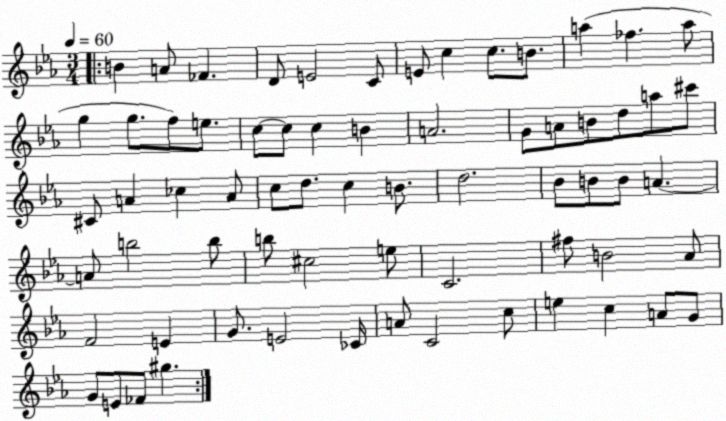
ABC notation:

X:1
T:
M:3/4
L:1/8
Q:1/4=60
K:Eb
|: =B2 =A _F3 | D =E4 C | =E c2 c3/2 =B3/2 | (=a2 _f3 =a |
g2 g3/2 f) =e3/2 | c- c c2 =B2 | =A6 | G =A =B d =a ^c' |
^C =A2 _c2 =A | c d3/2 c2 =B3/2 | d6 | B =B =B =A3- |
=A =b4 =b | =b ^c4 =e | C6 | ^f =B4 A |
F4 =E2 | G3/2 =E4 _C/2 | =A C4 c | =e2 c2 =A G |
G =E _F ^g3 :|